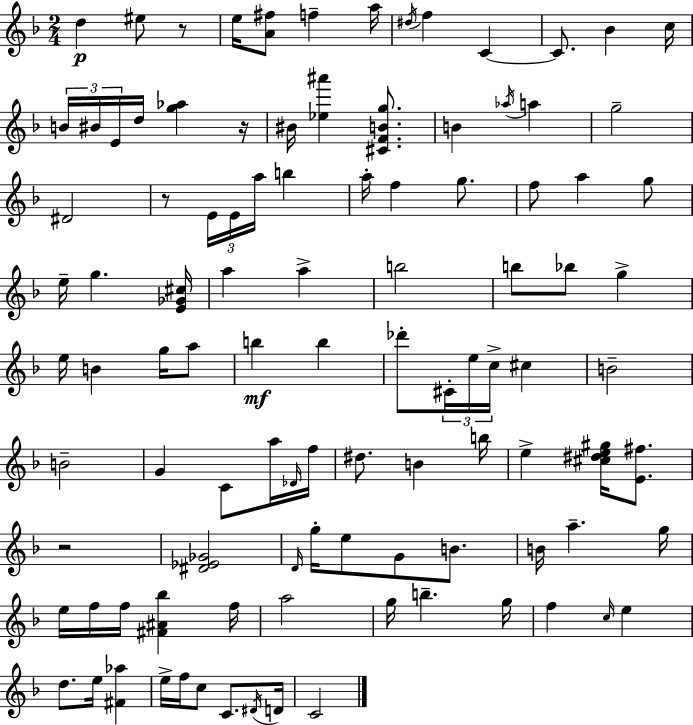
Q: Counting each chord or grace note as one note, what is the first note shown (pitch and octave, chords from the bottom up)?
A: D5